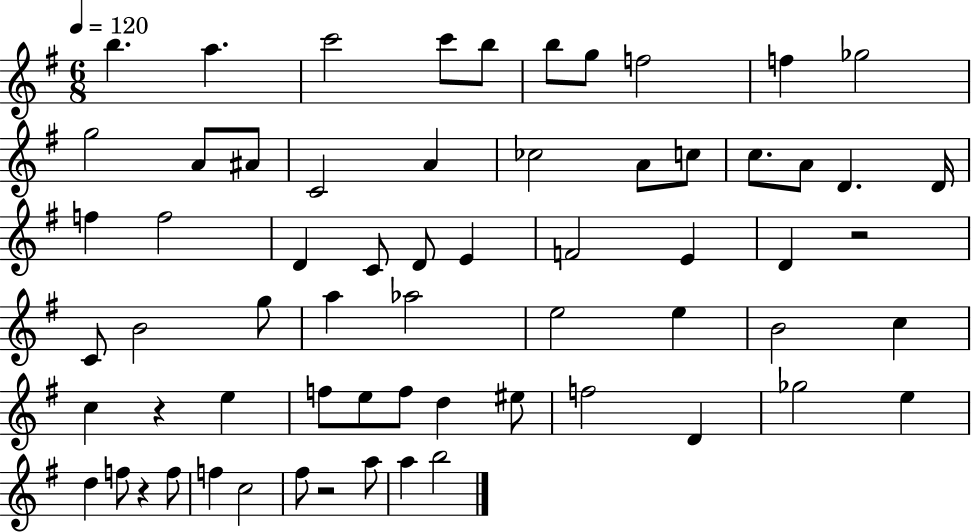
X:1
T:
M:6/8
L:1/8
Q:1/4=120
K:G
b3 a3 | c'4 c' b | b g =f4 | =f2 _g4 |
g4 A ^A | C4 A2 | _c4 A =c | c3/2 A D3 D/2 |
=f2 =f4 | D2 C D E2 | =F4 E2 | D2 z4 |
C B4 g | a2 _a4 | e4 e2 | B4 c2 |
c2 z2 e2 | =f e =f d2 ^e | =f4 D2 | _g4 e2 |
d2 =f z2 =f | =f2 c4 | f z4 a | a2 b4 |]